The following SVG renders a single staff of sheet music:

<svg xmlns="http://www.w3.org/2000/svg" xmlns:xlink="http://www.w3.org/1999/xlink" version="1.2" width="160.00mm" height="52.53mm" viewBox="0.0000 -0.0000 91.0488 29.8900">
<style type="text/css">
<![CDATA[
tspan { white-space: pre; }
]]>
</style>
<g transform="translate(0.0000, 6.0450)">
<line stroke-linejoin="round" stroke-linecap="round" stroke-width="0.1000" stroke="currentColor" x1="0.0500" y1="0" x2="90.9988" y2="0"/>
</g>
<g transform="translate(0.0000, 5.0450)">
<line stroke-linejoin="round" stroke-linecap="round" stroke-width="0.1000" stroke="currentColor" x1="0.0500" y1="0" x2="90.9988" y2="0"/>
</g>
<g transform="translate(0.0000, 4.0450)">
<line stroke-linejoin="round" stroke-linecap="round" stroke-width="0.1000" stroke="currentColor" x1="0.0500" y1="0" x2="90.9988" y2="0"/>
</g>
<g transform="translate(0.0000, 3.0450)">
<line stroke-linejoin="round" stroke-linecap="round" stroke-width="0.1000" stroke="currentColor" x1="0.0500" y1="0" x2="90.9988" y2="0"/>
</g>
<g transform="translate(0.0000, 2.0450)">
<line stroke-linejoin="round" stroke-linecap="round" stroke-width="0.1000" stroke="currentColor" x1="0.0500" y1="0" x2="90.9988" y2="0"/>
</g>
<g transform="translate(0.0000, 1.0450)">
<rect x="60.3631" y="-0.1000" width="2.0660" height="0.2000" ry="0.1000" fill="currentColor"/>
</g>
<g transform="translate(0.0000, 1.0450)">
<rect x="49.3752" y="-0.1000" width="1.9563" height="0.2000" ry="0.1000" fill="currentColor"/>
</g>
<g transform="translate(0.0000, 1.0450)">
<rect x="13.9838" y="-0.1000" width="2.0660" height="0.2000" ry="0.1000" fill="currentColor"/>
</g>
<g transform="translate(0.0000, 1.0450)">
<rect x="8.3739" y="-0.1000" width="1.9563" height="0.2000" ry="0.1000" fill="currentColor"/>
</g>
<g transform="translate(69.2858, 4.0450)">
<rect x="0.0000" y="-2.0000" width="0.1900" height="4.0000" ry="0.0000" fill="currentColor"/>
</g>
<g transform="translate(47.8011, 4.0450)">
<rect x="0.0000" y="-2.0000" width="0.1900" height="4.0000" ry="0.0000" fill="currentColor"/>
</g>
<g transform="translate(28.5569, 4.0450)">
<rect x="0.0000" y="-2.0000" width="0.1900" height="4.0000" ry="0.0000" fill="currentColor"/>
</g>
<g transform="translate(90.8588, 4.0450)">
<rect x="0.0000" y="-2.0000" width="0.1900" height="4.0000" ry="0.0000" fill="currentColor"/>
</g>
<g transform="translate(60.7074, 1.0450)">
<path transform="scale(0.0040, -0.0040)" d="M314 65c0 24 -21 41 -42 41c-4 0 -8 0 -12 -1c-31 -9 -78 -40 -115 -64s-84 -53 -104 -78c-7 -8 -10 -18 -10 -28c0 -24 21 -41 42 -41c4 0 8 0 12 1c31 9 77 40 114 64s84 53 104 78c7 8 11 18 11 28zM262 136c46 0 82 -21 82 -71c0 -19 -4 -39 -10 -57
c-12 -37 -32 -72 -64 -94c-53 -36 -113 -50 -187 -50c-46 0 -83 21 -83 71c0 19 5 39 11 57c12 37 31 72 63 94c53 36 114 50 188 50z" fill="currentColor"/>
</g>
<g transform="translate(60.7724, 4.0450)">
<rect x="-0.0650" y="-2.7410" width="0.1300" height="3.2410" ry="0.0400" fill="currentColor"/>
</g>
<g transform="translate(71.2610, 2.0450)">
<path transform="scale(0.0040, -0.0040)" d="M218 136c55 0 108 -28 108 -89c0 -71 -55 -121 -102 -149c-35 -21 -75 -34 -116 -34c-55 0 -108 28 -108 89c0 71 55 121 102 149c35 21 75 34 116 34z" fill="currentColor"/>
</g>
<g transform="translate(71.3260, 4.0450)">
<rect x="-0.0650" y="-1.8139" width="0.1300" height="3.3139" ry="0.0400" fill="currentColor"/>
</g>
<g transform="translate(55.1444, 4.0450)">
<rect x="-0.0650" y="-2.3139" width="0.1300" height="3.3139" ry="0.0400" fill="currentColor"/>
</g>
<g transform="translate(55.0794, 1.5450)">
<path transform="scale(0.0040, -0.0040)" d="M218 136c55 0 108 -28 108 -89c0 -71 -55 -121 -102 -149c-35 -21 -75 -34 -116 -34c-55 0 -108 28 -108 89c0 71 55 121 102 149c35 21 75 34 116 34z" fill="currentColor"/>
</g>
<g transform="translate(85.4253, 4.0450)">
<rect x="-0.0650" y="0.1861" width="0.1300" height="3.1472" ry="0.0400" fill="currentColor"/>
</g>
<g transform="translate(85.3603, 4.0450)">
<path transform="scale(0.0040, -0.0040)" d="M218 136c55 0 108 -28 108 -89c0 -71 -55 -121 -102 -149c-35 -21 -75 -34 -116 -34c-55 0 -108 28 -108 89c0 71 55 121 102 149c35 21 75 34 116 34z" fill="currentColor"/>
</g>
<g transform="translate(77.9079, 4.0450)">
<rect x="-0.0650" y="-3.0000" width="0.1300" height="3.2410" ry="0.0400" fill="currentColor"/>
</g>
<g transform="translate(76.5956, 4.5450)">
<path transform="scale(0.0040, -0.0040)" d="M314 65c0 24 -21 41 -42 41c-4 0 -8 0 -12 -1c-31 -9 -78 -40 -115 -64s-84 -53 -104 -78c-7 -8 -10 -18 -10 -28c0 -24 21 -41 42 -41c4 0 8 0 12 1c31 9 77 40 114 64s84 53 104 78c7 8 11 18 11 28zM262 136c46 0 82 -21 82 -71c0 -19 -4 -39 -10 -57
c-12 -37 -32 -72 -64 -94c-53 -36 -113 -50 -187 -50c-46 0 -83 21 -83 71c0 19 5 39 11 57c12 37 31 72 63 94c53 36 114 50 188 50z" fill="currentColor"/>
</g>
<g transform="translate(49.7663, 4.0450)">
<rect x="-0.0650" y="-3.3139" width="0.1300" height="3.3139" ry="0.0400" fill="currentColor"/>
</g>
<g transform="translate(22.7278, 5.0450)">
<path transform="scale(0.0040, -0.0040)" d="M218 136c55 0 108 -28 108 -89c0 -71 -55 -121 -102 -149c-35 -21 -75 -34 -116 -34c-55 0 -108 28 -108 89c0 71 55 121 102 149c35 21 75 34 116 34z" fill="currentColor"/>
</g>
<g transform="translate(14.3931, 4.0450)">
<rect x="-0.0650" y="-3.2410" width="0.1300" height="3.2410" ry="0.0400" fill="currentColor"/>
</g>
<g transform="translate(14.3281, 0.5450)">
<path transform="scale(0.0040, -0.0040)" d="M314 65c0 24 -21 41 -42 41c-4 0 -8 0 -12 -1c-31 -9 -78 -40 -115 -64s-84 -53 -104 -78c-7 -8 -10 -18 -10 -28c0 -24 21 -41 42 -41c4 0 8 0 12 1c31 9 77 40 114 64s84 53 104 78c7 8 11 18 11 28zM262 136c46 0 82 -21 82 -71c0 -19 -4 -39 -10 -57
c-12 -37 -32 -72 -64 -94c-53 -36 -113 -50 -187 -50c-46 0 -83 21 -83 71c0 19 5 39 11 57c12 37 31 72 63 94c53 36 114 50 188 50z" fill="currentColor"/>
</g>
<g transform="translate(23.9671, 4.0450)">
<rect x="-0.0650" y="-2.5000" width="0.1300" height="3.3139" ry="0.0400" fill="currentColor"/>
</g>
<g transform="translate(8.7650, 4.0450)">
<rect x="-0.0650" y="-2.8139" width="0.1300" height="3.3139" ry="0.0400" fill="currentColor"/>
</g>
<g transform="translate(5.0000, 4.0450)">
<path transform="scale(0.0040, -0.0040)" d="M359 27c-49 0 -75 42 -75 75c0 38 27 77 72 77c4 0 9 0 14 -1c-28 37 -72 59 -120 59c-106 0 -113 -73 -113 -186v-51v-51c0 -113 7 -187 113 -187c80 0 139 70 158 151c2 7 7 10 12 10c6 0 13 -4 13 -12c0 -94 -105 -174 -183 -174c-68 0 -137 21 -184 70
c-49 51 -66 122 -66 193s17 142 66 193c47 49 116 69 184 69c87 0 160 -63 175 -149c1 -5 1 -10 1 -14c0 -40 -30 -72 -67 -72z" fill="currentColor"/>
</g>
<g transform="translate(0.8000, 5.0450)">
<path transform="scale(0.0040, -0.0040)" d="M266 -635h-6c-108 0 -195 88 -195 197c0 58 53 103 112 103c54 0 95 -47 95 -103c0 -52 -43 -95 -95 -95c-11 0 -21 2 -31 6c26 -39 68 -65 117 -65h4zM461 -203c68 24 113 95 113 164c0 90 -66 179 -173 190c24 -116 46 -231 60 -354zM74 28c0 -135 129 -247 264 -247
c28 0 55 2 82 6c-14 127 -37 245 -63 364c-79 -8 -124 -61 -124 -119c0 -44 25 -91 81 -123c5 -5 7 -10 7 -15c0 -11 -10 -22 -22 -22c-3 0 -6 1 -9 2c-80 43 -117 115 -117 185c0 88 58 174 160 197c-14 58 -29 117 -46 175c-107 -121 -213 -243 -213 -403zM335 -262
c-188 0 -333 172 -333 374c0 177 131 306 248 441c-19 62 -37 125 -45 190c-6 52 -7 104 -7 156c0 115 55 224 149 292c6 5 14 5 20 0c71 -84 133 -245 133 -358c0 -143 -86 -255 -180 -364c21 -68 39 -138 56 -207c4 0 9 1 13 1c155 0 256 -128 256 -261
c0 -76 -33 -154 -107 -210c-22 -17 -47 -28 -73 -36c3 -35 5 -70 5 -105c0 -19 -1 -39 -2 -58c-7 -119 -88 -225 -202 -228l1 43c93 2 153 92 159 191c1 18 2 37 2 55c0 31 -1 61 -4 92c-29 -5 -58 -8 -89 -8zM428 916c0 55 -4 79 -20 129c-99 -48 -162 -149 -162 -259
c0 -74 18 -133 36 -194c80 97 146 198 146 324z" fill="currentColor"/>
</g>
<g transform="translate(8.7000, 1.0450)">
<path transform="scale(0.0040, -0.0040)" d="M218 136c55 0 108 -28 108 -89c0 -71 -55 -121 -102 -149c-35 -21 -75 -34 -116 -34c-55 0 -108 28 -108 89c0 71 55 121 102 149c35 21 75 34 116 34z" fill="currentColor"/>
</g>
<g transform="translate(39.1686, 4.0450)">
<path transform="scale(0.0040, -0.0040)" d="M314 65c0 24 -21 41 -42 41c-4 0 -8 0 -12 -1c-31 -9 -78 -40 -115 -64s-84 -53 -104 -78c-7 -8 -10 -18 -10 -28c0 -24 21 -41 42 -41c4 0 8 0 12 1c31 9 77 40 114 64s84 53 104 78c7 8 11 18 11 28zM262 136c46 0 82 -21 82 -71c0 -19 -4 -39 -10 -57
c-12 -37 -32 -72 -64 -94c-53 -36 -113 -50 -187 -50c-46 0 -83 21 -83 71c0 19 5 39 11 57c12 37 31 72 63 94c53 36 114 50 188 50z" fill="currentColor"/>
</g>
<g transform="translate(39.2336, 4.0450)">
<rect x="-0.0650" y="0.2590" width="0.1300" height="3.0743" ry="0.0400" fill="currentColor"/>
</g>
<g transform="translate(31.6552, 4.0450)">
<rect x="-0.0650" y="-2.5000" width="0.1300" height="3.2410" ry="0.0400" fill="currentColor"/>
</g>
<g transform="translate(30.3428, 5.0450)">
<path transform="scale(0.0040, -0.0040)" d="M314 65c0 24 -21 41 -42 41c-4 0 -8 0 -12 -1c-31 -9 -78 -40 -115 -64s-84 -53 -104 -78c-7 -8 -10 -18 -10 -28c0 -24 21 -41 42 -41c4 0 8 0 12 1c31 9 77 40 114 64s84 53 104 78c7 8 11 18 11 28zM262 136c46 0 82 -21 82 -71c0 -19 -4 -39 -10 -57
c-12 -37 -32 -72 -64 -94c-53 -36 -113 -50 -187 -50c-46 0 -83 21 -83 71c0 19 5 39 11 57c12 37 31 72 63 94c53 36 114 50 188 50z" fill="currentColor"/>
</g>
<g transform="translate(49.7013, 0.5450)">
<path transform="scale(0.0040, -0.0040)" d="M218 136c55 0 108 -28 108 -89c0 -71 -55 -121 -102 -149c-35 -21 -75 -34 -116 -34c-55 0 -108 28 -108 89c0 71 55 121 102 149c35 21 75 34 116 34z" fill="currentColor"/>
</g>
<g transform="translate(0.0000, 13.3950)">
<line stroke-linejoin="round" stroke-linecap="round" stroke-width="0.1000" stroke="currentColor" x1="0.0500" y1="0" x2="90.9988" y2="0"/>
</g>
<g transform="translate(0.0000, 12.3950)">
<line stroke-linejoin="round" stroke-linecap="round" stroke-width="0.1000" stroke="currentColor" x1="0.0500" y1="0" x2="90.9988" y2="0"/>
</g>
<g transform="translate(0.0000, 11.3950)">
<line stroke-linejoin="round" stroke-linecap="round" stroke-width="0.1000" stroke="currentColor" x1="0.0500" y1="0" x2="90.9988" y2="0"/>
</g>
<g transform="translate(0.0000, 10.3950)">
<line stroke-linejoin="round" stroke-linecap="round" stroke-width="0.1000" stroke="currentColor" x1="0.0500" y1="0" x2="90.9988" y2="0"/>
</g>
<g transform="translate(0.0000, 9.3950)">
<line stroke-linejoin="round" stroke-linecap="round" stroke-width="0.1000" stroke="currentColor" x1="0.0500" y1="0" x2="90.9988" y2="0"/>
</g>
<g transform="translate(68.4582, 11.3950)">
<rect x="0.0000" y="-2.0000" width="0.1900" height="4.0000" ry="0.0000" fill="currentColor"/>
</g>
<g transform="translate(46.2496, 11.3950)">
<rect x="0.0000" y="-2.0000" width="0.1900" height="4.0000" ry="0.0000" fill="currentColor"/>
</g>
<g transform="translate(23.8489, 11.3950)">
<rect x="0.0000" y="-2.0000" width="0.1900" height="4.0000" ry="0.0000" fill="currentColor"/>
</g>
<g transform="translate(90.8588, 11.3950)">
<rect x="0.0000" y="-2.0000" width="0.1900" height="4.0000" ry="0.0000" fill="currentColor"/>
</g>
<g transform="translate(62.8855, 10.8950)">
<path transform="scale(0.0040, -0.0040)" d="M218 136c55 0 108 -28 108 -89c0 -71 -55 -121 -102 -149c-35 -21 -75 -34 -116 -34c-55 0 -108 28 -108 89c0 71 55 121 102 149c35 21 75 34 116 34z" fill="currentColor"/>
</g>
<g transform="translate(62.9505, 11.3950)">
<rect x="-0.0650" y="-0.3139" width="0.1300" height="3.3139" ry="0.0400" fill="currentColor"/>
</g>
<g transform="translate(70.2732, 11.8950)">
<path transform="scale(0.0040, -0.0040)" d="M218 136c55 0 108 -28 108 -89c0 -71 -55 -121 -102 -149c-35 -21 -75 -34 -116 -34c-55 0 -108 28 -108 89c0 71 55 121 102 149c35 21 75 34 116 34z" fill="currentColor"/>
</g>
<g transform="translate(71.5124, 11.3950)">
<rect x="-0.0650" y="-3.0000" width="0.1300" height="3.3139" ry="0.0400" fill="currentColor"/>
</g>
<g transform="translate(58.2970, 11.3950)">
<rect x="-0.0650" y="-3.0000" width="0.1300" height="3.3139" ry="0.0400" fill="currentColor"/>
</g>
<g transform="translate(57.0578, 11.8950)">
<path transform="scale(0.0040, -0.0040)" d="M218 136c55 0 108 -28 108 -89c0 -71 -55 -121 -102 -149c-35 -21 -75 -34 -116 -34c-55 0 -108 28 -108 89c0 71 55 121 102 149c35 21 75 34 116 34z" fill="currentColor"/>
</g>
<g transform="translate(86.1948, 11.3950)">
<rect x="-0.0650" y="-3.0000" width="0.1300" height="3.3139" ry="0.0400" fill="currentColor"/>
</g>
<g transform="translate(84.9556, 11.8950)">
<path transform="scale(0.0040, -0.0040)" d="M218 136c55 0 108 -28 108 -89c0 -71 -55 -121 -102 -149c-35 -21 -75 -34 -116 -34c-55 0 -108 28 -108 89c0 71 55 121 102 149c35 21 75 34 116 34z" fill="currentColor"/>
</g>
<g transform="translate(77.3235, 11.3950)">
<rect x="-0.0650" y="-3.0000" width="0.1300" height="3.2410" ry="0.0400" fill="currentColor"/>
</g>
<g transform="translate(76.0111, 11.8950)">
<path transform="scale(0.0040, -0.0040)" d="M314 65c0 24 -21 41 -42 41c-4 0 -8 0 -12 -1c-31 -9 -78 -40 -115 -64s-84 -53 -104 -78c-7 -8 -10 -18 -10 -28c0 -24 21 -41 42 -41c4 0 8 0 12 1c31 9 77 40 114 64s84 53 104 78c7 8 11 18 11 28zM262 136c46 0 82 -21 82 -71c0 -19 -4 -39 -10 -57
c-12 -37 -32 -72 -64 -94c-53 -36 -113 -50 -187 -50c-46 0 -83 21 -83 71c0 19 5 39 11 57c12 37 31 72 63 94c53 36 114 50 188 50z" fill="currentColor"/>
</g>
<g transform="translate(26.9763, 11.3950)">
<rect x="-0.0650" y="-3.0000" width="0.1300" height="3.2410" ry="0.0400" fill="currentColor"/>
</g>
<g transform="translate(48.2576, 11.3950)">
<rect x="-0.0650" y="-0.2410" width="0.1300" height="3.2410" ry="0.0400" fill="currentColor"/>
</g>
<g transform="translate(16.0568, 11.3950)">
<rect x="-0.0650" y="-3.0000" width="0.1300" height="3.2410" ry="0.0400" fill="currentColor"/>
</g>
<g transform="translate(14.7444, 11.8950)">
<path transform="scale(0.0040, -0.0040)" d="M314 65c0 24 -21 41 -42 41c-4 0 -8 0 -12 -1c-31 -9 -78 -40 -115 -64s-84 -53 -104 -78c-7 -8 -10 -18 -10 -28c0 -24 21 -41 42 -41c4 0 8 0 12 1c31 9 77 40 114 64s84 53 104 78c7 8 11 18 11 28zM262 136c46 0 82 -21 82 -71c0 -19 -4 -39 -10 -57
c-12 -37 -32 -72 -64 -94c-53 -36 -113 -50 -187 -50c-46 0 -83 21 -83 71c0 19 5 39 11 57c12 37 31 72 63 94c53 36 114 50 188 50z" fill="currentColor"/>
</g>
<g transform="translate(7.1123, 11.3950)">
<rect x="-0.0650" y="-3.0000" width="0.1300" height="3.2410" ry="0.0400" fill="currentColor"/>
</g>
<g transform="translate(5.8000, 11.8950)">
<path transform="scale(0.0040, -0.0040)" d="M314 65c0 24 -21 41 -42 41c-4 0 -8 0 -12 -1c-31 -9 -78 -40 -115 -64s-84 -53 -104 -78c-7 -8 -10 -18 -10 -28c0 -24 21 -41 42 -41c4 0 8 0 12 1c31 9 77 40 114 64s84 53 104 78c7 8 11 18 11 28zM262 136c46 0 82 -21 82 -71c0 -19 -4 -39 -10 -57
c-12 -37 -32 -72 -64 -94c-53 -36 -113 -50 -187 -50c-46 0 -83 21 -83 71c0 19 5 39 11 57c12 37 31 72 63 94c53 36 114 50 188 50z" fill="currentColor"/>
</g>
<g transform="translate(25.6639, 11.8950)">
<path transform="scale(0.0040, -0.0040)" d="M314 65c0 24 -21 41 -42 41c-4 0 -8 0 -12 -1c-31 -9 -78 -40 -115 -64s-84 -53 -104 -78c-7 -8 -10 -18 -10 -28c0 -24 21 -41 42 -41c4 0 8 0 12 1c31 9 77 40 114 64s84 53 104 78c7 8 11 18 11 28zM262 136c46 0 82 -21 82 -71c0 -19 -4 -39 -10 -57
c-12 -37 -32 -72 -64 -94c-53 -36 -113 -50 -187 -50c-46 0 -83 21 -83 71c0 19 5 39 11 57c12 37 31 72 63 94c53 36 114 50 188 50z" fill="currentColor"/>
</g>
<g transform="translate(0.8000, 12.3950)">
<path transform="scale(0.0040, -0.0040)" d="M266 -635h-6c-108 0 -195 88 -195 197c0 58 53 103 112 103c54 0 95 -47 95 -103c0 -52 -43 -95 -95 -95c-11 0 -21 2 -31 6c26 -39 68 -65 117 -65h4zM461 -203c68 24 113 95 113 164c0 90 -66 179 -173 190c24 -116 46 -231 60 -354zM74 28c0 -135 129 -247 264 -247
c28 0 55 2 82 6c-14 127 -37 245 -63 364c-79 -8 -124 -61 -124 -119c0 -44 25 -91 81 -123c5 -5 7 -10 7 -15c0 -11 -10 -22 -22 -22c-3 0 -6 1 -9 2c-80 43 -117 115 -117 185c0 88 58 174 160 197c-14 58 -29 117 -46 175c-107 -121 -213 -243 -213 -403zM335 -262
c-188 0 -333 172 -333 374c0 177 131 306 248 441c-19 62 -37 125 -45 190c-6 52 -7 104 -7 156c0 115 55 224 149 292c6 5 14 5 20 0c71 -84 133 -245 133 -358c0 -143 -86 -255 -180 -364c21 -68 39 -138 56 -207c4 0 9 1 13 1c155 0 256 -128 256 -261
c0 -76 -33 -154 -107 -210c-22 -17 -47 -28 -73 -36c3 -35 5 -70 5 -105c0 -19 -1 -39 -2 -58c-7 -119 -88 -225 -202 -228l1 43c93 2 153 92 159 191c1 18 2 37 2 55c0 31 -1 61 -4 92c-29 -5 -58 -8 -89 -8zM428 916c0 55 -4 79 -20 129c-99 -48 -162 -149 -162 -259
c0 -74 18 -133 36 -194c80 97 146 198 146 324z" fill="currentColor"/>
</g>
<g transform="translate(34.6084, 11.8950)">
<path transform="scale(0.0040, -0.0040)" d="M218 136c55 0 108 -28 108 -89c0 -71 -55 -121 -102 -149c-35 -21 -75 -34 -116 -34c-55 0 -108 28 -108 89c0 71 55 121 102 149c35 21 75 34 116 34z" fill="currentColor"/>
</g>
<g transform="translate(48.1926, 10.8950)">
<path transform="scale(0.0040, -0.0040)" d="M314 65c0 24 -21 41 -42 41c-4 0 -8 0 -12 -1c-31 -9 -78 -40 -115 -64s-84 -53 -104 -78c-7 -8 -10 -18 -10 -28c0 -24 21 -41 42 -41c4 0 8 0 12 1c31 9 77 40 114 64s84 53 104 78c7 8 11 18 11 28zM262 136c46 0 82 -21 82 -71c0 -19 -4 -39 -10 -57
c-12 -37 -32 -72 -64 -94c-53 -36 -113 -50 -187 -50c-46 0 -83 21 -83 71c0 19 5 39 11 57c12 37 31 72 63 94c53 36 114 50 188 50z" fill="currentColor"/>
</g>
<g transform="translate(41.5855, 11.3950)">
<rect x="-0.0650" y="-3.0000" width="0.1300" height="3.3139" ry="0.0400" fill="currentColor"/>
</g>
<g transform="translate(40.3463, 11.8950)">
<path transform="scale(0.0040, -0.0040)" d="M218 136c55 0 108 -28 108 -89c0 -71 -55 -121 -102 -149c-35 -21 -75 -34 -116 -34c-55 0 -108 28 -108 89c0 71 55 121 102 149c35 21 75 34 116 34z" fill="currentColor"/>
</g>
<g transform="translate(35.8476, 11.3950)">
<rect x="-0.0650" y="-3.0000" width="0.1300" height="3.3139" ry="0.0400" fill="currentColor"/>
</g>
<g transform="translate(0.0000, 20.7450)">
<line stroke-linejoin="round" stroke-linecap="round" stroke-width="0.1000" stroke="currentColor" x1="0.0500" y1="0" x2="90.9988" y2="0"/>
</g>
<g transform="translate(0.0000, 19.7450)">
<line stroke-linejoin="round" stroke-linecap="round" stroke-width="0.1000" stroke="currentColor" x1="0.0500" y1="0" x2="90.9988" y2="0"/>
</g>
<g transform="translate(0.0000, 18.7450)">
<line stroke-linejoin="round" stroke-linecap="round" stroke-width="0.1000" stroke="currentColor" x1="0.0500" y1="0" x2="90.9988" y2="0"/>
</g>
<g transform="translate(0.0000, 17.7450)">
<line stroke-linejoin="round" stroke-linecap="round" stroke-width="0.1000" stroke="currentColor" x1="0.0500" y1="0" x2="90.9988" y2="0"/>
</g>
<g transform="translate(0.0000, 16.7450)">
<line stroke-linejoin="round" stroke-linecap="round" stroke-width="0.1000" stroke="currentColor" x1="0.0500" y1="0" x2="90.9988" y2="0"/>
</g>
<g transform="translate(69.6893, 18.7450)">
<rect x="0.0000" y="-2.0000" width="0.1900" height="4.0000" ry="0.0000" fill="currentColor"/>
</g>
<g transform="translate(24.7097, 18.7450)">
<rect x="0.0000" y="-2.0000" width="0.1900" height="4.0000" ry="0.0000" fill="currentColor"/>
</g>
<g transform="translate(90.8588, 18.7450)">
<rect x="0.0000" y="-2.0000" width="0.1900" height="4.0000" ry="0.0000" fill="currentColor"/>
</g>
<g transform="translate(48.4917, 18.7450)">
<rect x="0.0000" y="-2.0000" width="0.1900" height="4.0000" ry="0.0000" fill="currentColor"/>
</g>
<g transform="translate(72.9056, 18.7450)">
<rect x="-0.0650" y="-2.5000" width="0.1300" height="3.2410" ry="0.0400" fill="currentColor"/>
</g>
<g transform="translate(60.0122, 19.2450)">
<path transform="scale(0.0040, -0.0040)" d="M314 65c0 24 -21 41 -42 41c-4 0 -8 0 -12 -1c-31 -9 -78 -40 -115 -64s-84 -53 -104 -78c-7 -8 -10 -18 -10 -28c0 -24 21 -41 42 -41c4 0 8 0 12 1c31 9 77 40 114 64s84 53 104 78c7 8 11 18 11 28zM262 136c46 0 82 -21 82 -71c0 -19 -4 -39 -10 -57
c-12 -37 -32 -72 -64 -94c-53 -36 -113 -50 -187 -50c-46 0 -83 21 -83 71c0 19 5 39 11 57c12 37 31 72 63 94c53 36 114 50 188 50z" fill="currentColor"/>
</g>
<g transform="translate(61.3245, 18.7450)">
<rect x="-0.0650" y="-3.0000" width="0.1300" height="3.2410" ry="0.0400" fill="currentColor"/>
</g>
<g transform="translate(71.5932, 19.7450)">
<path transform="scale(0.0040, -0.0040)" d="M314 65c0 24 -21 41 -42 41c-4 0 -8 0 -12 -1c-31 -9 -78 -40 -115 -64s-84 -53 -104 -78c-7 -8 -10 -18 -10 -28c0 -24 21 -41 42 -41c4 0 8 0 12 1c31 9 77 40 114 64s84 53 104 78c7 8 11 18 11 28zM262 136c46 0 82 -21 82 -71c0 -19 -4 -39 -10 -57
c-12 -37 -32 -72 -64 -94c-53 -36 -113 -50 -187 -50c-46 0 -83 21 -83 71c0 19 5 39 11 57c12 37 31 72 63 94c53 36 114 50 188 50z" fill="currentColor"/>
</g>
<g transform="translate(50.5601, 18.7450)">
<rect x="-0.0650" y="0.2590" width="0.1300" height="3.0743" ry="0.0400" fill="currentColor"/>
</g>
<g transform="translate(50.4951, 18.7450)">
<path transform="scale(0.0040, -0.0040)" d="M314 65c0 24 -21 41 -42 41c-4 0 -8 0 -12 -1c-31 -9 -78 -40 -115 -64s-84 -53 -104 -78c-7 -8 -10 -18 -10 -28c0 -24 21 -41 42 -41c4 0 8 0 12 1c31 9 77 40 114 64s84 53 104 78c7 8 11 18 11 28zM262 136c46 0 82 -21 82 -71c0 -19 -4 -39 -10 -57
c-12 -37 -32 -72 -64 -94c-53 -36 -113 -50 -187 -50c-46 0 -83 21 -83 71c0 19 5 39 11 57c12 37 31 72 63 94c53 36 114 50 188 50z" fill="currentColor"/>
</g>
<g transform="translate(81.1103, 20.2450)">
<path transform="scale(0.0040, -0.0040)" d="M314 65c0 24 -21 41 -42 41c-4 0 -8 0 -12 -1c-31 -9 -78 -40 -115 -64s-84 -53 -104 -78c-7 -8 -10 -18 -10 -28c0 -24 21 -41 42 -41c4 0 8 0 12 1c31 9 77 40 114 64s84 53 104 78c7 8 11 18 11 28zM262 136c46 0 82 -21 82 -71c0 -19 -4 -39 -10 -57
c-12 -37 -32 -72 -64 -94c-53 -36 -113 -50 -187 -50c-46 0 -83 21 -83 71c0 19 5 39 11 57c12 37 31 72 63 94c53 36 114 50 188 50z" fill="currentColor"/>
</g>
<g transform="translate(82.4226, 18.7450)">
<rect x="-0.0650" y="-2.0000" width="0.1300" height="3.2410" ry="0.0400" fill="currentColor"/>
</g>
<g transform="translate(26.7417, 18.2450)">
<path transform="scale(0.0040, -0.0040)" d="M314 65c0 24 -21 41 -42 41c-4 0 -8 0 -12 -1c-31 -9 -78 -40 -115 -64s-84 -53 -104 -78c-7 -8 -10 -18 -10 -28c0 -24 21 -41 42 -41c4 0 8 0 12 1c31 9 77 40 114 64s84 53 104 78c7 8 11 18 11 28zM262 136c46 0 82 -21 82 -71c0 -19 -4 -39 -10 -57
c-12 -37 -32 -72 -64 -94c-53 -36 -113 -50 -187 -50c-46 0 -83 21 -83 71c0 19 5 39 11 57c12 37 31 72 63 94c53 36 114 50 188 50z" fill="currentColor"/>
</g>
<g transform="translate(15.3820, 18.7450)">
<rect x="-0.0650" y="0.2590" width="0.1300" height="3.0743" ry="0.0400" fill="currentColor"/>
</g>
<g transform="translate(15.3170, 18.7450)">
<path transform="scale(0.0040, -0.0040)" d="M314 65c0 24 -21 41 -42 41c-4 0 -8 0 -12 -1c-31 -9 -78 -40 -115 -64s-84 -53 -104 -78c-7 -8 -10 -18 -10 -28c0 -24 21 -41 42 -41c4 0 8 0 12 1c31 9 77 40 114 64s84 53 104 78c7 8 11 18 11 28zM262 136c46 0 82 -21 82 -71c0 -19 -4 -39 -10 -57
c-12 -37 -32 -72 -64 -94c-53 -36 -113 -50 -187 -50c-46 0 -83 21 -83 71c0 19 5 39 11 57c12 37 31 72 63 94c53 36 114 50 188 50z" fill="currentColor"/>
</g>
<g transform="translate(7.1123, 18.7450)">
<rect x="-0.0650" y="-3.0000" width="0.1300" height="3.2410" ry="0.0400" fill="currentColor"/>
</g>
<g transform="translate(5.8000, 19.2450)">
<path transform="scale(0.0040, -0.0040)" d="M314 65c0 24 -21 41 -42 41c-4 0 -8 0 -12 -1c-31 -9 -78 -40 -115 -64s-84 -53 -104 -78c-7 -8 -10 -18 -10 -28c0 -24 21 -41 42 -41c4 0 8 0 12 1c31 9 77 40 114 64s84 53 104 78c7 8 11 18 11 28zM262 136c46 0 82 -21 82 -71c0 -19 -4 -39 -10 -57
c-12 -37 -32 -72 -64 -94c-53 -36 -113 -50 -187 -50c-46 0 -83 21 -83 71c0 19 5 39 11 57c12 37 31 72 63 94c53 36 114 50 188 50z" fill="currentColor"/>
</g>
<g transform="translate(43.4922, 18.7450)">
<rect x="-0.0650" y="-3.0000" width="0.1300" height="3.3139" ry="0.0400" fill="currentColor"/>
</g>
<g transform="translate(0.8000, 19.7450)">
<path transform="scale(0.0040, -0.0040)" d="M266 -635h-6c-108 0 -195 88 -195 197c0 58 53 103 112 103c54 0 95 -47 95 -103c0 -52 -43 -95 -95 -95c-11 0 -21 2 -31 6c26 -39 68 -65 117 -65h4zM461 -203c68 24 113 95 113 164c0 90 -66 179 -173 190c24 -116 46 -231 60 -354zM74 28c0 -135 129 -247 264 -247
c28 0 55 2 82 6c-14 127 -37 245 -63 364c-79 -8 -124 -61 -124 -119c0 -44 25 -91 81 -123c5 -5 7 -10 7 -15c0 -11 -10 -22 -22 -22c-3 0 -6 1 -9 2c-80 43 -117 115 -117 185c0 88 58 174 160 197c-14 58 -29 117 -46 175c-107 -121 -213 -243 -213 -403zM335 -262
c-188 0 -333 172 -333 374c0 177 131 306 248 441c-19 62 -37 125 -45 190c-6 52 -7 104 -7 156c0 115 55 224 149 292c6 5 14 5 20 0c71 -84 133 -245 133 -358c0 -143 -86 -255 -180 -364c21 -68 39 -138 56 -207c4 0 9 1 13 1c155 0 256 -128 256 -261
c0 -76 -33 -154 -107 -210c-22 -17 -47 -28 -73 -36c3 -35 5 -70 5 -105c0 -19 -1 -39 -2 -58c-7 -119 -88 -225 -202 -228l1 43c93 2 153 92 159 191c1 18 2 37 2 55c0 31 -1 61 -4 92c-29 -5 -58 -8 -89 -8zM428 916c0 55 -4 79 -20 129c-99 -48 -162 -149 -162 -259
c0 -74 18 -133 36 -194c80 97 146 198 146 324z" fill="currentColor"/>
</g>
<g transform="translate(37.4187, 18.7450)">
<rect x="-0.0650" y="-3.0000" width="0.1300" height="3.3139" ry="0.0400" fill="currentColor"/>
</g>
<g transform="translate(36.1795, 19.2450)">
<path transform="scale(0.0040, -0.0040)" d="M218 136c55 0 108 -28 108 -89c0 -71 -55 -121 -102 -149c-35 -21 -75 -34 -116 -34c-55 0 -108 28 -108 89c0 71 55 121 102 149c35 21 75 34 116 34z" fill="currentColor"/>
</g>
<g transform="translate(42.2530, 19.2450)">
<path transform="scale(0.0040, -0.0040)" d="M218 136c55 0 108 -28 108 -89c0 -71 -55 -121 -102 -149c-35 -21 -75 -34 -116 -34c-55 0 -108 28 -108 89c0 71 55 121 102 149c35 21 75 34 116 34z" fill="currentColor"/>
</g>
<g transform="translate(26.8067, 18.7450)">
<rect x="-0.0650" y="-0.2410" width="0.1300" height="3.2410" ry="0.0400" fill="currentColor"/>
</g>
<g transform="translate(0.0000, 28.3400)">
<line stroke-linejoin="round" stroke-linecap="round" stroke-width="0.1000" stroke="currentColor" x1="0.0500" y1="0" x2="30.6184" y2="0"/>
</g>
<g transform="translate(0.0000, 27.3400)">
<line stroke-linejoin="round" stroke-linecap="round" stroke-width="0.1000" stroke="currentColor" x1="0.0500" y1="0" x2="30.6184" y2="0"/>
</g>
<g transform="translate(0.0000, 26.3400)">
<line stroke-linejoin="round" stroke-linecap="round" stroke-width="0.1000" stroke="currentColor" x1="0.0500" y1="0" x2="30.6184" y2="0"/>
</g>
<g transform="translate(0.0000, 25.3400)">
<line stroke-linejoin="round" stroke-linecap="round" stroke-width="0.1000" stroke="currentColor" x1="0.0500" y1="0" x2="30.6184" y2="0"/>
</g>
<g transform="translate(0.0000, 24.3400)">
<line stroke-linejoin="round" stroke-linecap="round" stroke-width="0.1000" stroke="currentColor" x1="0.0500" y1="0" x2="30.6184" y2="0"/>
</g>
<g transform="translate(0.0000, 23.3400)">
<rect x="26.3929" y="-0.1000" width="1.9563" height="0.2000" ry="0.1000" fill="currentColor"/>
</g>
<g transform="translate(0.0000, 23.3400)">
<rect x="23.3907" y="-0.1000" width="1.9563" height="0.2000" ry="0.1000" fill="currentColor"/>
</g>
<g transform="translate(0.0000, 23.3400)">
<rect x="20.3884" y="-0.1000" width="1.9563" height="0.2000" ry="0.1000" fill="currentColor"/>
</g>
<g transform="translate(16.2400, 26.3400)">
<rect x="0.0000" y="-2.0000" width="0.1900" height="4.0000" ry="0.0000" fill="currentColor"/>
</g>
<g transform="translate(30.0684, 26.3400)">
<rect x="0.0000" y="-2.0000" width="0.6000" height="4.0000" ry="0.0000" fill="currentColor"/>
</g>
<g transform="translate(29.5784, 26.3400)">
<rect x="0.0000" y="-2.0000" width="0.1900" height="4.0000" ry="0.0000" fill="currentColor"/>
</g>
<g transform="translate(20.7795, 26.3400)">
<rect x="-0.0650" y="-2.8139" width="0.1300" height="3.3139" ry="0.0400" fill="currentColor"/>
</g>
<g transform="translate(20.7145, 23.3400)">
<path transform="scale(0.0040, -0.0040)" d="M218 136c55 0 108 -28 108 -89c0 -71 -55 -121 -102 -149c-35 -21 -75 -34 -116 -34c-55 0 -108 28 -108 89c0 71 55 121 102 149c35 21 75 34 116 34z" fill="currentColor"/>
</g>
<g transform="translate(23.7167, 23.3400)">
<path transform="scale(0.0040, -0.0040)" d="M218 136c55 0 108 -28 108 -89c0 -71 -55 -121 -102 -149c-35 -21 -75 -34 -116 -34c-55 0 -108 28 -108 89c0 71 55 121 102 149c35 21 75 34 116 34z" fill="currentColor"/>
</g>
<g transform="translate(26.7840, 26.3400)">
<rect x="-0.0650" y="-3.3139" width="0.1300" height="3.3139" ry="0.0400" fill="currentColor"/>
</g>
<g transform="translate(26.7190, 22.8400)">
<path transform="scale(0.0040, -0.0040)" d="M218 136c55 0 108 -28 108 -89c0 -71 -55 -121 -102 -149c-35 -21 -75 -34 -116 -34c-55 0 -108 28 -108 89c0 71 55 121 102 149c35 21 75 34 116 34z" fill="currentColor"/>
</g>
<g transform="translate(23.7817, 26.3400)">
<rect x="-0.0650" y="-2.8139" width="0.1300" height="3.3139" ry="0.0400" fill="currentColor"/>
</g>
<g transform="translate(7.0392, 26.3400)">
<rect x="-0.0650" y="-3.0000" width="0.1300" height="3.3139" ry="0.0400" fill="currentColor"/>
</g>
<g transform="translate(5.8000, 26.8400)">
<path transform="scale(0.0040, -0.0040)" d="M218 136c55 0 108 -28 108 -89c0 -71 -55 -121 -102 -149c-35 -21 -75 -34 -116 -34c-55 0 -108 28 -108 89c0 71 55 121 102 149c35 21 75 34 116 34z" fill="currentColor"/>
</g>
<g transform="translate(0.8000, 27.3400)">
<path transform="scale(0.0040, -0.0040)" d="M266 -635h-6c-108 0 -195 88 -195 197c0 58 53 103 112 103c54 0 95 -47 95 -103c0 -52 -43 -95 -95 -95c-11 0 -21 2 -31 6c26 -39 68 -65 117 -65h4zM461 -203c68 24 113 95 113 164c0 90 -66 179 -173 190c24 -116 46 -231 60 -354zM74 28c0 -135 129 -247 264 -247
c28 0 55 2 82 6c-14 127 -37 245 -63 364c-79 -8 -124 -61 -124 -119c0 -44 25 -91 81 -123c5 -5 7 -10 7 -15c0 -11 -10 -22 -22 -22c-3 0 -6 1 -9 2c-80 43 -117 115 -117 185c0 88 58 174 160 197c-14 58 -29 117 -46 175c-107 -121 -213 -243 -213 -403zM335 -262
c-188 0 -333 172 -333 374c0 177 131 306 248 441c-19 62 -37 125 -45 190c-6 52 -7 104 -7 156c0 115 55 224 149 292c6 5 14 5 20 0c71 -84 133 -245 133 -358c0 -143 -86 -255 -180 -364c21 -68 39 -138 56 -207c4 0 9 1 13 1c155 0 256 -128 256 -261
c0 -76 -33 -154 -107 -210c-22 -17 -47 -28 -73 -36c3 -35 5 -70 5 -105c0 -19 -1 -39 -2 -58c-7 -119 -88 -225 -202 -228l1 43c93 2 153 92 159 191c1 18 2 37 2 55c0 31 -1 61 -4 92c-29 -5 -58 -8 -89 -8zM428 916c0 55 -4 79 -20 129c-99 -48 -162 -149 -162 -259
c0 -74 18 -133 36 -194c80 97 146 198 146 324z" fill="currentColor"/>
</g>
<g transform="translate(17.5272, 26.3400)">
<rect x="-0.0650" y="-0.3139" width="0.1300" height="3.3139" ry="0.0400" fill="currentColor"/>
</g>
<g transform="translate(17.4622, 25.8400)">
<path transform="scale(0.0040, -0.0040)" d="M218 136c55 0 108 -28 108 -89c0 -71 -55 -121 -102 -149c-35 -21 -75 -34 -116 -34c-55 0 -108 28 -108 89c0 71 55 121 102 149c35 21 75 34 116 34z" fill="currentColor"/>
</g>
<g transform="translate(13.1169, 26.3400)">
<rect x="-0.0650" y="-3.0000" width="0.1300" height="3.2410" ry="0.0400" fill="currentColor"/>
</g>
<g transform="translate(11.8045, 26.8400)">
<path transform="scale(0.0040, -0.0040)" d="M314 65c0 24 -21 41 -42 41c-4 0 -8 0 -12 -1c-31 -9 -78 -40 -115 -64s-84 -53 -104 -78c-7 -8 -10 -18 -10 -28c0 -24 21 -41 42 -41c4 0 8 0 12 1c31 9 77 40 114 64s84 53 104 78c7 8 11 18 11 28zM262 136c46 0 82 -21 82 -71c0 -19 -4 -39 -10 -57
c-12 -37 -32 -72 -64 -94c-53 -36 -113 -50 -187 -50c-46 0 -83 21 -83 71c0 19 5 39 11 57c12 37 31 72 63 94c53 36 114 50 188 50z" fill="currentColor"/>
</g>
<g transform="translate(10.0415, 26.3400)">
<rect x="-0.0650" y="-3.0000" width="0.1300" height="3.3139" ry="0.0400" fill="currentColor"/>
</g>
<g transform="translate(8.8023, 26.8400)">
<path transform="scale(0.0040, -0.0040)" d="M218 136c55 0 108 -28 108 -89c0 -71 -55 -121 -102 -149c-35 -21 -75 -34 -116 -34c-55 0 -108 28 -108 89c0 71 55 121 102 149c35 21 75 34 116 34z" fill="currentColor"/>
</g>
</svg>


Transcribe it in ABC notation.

X:1
T:
M:C
L:1/8
K:C
a2 b4 G2 | G4 B4 | b2 g2 a4 | f2 A4 B2 |
A4 A4 | A4 A2 A2 | c4 A2 c2 | A2 A4 A2 |
A4 B4 | c4 A2 A2 | B4 A4 | G4 F4 |
A2 A2 A4 | c2 a2 a2 b2 |]